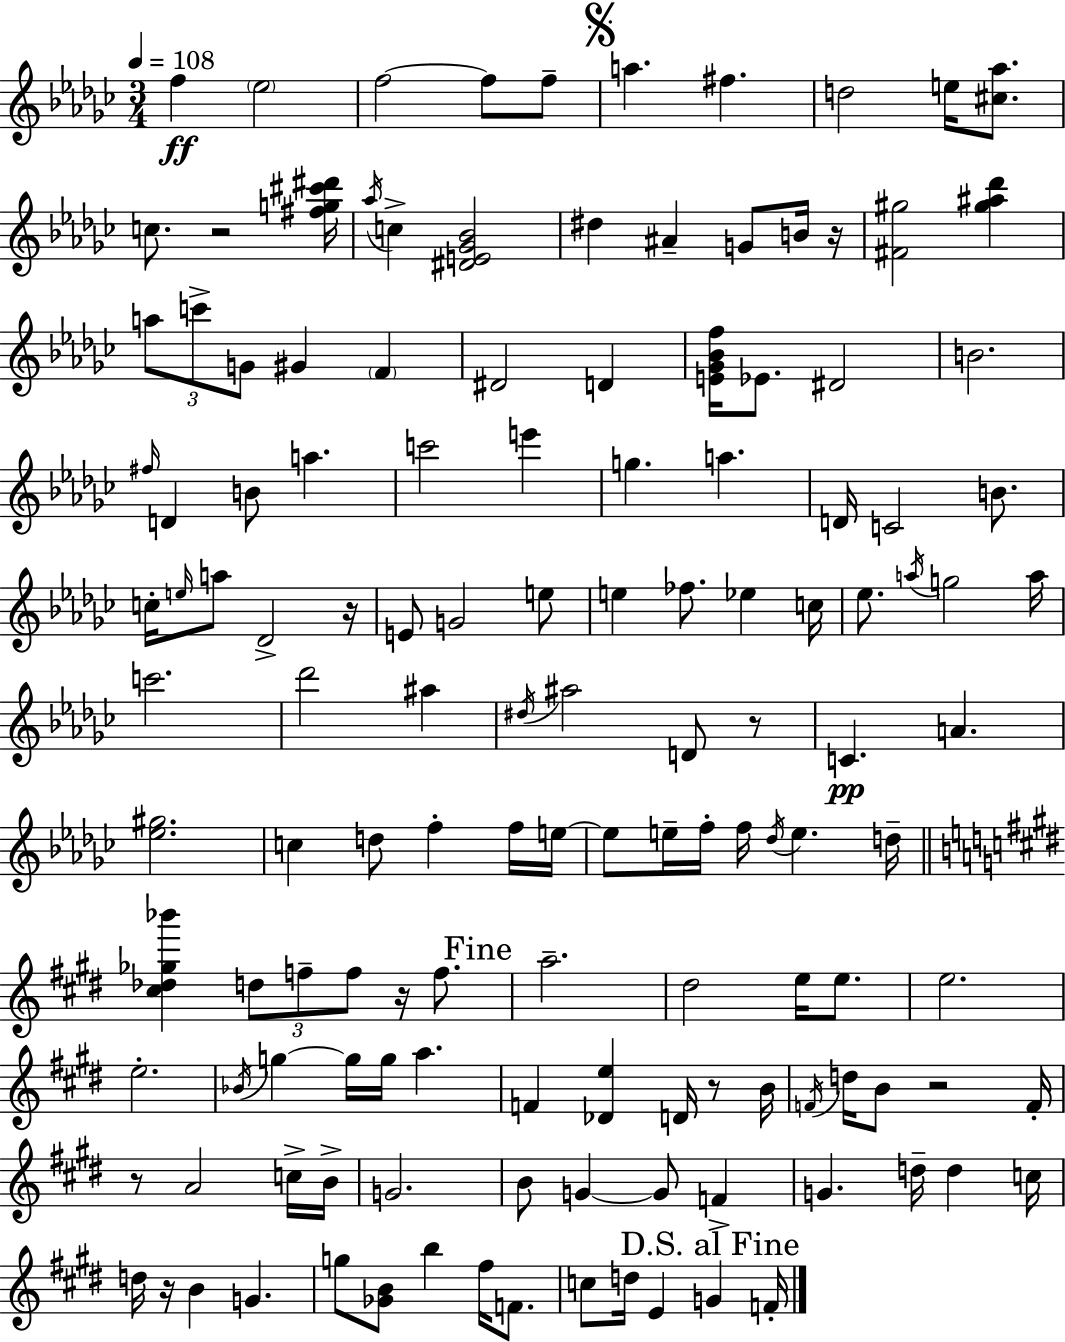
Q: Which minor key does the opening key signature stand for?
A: Eb minor